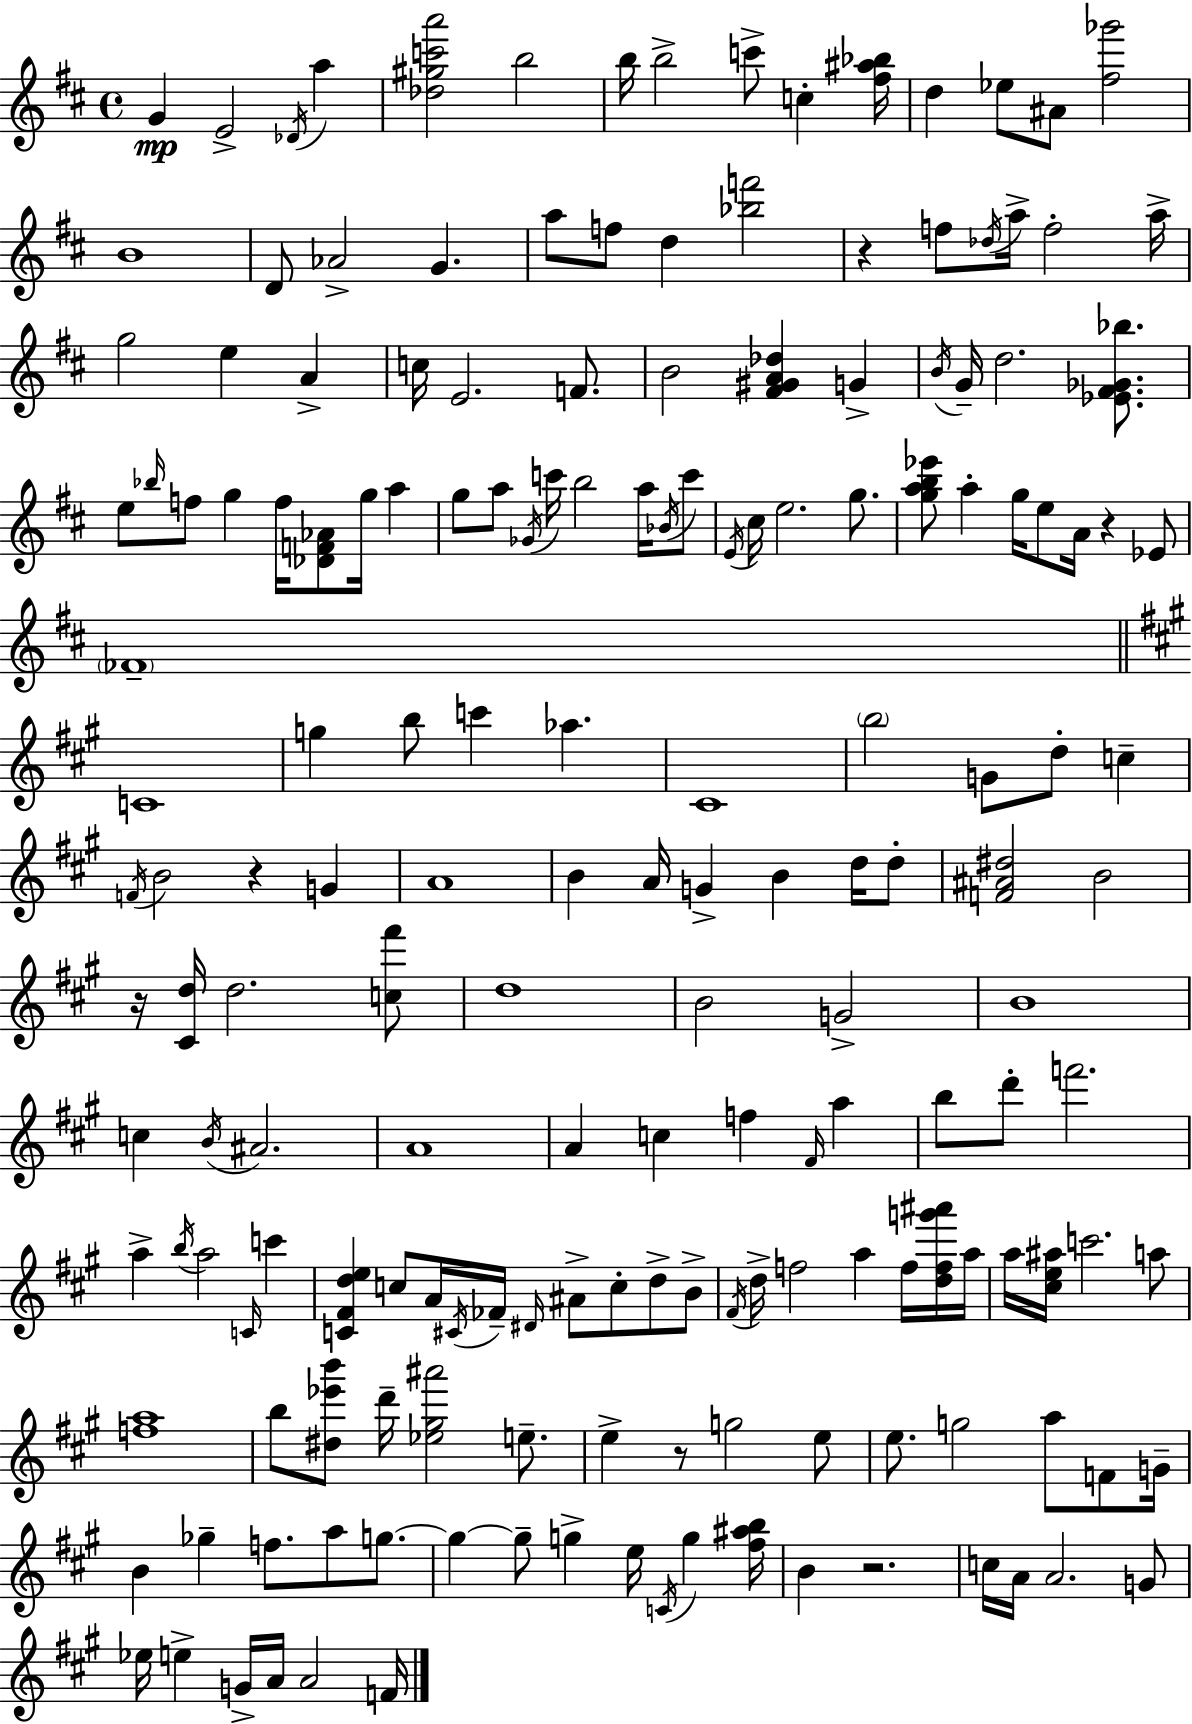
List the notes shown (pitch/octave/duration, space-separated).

G4/q E4/h {Db4/s} A5/q [Db5,G#5,C6,A6]/h B5/h B5/s B5/h C6/e C5/q [F#5,A#5,Bb5]/s D5/q Eb5/e A#4/e [F#5,Gb6]/h B4/w D4/e Ab4/h G4/q. A5/e F5/e D5/q [Bb5,F6]/h R/q F5/e {Db5/s} A5/s F5/h A5/s G5/h E5/q A4/q C5/s E4/h. F4/e. B4/h [F#4,G#4,A4,Db5]/q G4/q {B4/s} G4/s D5/h. [Eb4,F#4,Gb4,Bb5]/e. E5/e {Bb5/s} F5/e G5/q F5/s [Db4,F4,Ab4]/e G5/s A5/q G5/e A5/e {Gb4/s} C6/s B5/h A5/s {Bb4/s} C6/e {E4/s} C#5/s E5/h. G5/e. [G5,A5,B5,Eb6]/e A5/q G5/s E5/e A4/s R/q Eb4/e Fb4/w C4/w G5/q B5/e C6/q Ab5/q. C#4/w B5/h G4/e D5/e C5/q {F4/s} B4/h R/q G4/q A4/w B4/q A4/s G4/q B4/q D5/s D5/e [F4,A#4,D#5]/h B4/h R/s [C#4,D5]/s D5/h. [C5,F#6]/e D5/w B4/h G4/h B4/w C5/q {B4/s} A#4/h. A4/w A4/q C5/q F5/q {F#4/s} A5/q B5/e D6/e F6/h. A5/q {B5/s} A5/h {C4/s} C6/q [C4,F#4,D5,E5]/q C5/e A4/s {C#4/s} Fb4/s {D#4/s} A#4/e C5/e D5/e B4/e {F#4/s} D5/s F5/h A5/q F5/s [D5,F5,G6,A#6]/s A5/s A5/s [C#5,E5,A#5]/s C6/h. A5/e [F5,A5]/w B5/e [D#5,Eb6,B6]/e D6/s [Eb5,G#5,A#6]/h E5/e. E5/q R/e G5/h E5/e E5/e. G5/h A5/e F4/e G4/s B4/q Gb5/q F5/e. A5/e G5/e. G5/q G5/e G5/q E5/s {C4/s} G5/q [F#5,A#5,B5]/s B4/q R/h. C5/s A4/s A4/h. G4/e Eb5/s E5/q G4/s A4/s A4/h F4/s